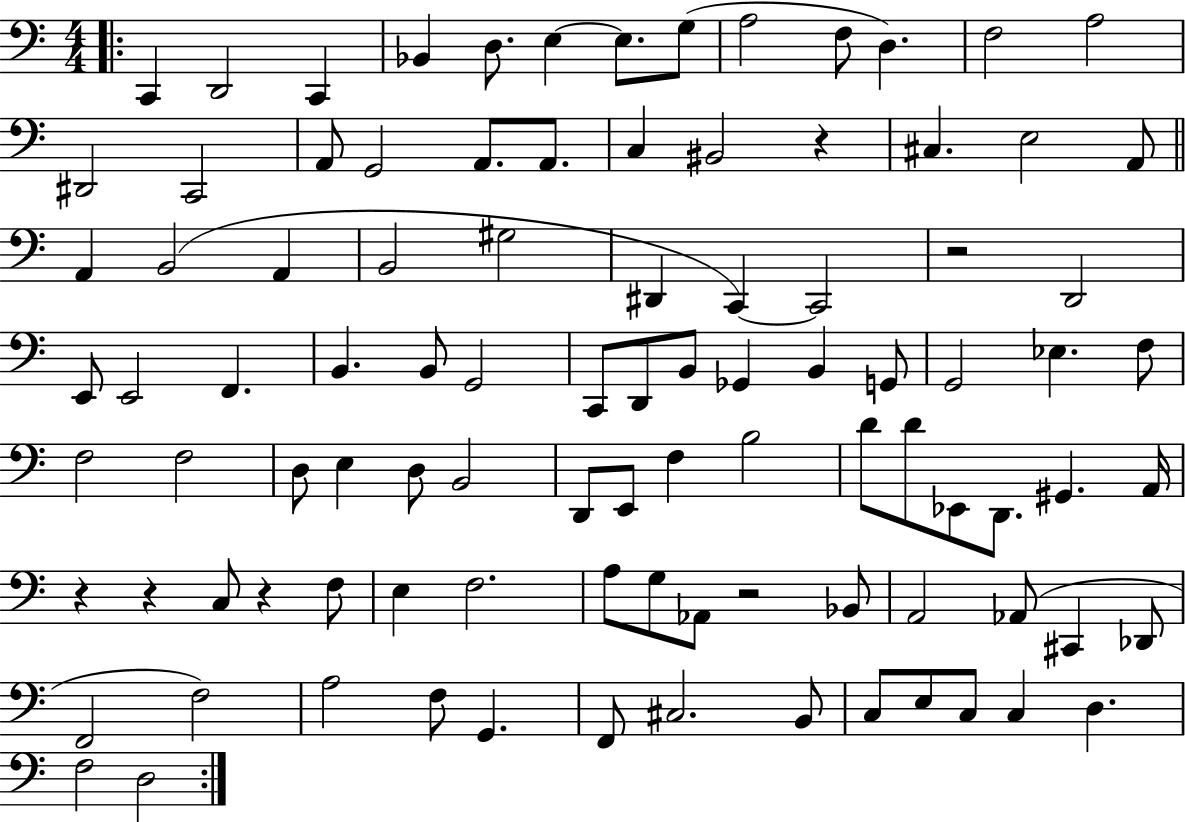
{
  \clef bass
  \numericTimeSignature
  \time 4/4
  \key c \major
  \repeat volta 2 { \bar ".|:" c,4 d,2 c,4 | bes,4 d8. e4~ e8. g8( | a2 f8 d4.) | f2 a2 | \break dis,2 c,2 | a,8 g,2 a,8. a,8. | c4 bis,2 r4 | cis4. e2 a,8 | \break \bar "||" \break \key c \major a,4 b,2( a,4 | b,2 gis2 | dis,4 c,4~) c,2 | r2 d,2 | \break e,8 e,2 f,4. | b,4. b,8 g,2 | c,8 d,8 b,8 ges,4 b,4 g,8 | g,2 ees4. f8 | \break f2 f2 | d8 e4 d8 b,2 | d,8 e,8 f4 b2 | d'8 d'8 ees,8 d,8. gis,4. a,16 | \break r4 r4 c8 r4 f8 | e4 f2. | a8 g8 aes,8 r2 bes,8 | a,2 aes,8( cis,4 des,8 | \break f,2 f2) | a2 f8 g,4. | f,8 cis2. b,8 | c8 e8 c8 c4 d4. | \break f2 d2 | }
}